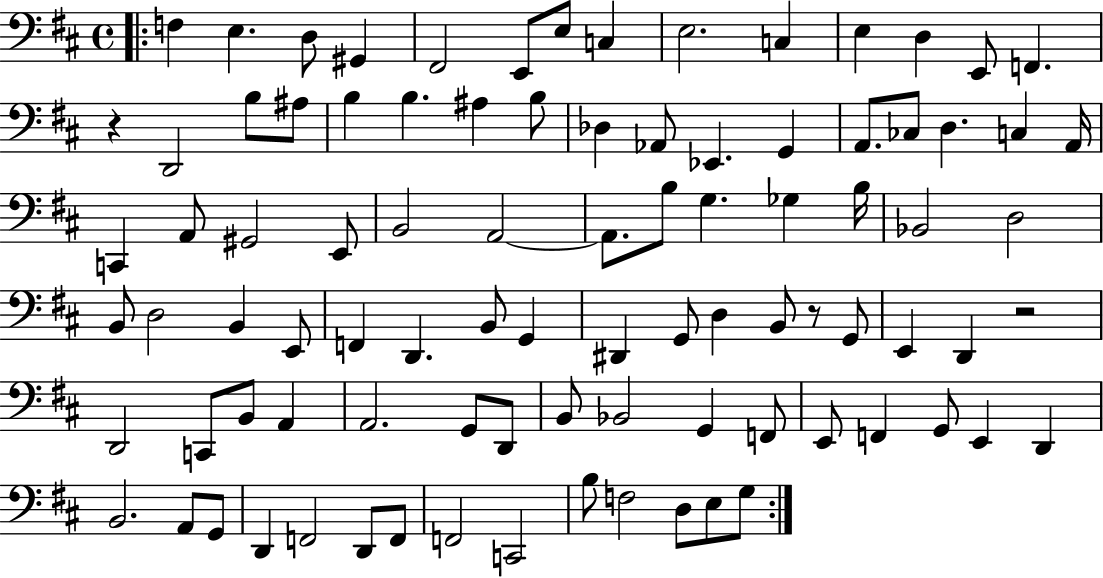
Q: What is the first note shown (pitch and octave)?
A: F3